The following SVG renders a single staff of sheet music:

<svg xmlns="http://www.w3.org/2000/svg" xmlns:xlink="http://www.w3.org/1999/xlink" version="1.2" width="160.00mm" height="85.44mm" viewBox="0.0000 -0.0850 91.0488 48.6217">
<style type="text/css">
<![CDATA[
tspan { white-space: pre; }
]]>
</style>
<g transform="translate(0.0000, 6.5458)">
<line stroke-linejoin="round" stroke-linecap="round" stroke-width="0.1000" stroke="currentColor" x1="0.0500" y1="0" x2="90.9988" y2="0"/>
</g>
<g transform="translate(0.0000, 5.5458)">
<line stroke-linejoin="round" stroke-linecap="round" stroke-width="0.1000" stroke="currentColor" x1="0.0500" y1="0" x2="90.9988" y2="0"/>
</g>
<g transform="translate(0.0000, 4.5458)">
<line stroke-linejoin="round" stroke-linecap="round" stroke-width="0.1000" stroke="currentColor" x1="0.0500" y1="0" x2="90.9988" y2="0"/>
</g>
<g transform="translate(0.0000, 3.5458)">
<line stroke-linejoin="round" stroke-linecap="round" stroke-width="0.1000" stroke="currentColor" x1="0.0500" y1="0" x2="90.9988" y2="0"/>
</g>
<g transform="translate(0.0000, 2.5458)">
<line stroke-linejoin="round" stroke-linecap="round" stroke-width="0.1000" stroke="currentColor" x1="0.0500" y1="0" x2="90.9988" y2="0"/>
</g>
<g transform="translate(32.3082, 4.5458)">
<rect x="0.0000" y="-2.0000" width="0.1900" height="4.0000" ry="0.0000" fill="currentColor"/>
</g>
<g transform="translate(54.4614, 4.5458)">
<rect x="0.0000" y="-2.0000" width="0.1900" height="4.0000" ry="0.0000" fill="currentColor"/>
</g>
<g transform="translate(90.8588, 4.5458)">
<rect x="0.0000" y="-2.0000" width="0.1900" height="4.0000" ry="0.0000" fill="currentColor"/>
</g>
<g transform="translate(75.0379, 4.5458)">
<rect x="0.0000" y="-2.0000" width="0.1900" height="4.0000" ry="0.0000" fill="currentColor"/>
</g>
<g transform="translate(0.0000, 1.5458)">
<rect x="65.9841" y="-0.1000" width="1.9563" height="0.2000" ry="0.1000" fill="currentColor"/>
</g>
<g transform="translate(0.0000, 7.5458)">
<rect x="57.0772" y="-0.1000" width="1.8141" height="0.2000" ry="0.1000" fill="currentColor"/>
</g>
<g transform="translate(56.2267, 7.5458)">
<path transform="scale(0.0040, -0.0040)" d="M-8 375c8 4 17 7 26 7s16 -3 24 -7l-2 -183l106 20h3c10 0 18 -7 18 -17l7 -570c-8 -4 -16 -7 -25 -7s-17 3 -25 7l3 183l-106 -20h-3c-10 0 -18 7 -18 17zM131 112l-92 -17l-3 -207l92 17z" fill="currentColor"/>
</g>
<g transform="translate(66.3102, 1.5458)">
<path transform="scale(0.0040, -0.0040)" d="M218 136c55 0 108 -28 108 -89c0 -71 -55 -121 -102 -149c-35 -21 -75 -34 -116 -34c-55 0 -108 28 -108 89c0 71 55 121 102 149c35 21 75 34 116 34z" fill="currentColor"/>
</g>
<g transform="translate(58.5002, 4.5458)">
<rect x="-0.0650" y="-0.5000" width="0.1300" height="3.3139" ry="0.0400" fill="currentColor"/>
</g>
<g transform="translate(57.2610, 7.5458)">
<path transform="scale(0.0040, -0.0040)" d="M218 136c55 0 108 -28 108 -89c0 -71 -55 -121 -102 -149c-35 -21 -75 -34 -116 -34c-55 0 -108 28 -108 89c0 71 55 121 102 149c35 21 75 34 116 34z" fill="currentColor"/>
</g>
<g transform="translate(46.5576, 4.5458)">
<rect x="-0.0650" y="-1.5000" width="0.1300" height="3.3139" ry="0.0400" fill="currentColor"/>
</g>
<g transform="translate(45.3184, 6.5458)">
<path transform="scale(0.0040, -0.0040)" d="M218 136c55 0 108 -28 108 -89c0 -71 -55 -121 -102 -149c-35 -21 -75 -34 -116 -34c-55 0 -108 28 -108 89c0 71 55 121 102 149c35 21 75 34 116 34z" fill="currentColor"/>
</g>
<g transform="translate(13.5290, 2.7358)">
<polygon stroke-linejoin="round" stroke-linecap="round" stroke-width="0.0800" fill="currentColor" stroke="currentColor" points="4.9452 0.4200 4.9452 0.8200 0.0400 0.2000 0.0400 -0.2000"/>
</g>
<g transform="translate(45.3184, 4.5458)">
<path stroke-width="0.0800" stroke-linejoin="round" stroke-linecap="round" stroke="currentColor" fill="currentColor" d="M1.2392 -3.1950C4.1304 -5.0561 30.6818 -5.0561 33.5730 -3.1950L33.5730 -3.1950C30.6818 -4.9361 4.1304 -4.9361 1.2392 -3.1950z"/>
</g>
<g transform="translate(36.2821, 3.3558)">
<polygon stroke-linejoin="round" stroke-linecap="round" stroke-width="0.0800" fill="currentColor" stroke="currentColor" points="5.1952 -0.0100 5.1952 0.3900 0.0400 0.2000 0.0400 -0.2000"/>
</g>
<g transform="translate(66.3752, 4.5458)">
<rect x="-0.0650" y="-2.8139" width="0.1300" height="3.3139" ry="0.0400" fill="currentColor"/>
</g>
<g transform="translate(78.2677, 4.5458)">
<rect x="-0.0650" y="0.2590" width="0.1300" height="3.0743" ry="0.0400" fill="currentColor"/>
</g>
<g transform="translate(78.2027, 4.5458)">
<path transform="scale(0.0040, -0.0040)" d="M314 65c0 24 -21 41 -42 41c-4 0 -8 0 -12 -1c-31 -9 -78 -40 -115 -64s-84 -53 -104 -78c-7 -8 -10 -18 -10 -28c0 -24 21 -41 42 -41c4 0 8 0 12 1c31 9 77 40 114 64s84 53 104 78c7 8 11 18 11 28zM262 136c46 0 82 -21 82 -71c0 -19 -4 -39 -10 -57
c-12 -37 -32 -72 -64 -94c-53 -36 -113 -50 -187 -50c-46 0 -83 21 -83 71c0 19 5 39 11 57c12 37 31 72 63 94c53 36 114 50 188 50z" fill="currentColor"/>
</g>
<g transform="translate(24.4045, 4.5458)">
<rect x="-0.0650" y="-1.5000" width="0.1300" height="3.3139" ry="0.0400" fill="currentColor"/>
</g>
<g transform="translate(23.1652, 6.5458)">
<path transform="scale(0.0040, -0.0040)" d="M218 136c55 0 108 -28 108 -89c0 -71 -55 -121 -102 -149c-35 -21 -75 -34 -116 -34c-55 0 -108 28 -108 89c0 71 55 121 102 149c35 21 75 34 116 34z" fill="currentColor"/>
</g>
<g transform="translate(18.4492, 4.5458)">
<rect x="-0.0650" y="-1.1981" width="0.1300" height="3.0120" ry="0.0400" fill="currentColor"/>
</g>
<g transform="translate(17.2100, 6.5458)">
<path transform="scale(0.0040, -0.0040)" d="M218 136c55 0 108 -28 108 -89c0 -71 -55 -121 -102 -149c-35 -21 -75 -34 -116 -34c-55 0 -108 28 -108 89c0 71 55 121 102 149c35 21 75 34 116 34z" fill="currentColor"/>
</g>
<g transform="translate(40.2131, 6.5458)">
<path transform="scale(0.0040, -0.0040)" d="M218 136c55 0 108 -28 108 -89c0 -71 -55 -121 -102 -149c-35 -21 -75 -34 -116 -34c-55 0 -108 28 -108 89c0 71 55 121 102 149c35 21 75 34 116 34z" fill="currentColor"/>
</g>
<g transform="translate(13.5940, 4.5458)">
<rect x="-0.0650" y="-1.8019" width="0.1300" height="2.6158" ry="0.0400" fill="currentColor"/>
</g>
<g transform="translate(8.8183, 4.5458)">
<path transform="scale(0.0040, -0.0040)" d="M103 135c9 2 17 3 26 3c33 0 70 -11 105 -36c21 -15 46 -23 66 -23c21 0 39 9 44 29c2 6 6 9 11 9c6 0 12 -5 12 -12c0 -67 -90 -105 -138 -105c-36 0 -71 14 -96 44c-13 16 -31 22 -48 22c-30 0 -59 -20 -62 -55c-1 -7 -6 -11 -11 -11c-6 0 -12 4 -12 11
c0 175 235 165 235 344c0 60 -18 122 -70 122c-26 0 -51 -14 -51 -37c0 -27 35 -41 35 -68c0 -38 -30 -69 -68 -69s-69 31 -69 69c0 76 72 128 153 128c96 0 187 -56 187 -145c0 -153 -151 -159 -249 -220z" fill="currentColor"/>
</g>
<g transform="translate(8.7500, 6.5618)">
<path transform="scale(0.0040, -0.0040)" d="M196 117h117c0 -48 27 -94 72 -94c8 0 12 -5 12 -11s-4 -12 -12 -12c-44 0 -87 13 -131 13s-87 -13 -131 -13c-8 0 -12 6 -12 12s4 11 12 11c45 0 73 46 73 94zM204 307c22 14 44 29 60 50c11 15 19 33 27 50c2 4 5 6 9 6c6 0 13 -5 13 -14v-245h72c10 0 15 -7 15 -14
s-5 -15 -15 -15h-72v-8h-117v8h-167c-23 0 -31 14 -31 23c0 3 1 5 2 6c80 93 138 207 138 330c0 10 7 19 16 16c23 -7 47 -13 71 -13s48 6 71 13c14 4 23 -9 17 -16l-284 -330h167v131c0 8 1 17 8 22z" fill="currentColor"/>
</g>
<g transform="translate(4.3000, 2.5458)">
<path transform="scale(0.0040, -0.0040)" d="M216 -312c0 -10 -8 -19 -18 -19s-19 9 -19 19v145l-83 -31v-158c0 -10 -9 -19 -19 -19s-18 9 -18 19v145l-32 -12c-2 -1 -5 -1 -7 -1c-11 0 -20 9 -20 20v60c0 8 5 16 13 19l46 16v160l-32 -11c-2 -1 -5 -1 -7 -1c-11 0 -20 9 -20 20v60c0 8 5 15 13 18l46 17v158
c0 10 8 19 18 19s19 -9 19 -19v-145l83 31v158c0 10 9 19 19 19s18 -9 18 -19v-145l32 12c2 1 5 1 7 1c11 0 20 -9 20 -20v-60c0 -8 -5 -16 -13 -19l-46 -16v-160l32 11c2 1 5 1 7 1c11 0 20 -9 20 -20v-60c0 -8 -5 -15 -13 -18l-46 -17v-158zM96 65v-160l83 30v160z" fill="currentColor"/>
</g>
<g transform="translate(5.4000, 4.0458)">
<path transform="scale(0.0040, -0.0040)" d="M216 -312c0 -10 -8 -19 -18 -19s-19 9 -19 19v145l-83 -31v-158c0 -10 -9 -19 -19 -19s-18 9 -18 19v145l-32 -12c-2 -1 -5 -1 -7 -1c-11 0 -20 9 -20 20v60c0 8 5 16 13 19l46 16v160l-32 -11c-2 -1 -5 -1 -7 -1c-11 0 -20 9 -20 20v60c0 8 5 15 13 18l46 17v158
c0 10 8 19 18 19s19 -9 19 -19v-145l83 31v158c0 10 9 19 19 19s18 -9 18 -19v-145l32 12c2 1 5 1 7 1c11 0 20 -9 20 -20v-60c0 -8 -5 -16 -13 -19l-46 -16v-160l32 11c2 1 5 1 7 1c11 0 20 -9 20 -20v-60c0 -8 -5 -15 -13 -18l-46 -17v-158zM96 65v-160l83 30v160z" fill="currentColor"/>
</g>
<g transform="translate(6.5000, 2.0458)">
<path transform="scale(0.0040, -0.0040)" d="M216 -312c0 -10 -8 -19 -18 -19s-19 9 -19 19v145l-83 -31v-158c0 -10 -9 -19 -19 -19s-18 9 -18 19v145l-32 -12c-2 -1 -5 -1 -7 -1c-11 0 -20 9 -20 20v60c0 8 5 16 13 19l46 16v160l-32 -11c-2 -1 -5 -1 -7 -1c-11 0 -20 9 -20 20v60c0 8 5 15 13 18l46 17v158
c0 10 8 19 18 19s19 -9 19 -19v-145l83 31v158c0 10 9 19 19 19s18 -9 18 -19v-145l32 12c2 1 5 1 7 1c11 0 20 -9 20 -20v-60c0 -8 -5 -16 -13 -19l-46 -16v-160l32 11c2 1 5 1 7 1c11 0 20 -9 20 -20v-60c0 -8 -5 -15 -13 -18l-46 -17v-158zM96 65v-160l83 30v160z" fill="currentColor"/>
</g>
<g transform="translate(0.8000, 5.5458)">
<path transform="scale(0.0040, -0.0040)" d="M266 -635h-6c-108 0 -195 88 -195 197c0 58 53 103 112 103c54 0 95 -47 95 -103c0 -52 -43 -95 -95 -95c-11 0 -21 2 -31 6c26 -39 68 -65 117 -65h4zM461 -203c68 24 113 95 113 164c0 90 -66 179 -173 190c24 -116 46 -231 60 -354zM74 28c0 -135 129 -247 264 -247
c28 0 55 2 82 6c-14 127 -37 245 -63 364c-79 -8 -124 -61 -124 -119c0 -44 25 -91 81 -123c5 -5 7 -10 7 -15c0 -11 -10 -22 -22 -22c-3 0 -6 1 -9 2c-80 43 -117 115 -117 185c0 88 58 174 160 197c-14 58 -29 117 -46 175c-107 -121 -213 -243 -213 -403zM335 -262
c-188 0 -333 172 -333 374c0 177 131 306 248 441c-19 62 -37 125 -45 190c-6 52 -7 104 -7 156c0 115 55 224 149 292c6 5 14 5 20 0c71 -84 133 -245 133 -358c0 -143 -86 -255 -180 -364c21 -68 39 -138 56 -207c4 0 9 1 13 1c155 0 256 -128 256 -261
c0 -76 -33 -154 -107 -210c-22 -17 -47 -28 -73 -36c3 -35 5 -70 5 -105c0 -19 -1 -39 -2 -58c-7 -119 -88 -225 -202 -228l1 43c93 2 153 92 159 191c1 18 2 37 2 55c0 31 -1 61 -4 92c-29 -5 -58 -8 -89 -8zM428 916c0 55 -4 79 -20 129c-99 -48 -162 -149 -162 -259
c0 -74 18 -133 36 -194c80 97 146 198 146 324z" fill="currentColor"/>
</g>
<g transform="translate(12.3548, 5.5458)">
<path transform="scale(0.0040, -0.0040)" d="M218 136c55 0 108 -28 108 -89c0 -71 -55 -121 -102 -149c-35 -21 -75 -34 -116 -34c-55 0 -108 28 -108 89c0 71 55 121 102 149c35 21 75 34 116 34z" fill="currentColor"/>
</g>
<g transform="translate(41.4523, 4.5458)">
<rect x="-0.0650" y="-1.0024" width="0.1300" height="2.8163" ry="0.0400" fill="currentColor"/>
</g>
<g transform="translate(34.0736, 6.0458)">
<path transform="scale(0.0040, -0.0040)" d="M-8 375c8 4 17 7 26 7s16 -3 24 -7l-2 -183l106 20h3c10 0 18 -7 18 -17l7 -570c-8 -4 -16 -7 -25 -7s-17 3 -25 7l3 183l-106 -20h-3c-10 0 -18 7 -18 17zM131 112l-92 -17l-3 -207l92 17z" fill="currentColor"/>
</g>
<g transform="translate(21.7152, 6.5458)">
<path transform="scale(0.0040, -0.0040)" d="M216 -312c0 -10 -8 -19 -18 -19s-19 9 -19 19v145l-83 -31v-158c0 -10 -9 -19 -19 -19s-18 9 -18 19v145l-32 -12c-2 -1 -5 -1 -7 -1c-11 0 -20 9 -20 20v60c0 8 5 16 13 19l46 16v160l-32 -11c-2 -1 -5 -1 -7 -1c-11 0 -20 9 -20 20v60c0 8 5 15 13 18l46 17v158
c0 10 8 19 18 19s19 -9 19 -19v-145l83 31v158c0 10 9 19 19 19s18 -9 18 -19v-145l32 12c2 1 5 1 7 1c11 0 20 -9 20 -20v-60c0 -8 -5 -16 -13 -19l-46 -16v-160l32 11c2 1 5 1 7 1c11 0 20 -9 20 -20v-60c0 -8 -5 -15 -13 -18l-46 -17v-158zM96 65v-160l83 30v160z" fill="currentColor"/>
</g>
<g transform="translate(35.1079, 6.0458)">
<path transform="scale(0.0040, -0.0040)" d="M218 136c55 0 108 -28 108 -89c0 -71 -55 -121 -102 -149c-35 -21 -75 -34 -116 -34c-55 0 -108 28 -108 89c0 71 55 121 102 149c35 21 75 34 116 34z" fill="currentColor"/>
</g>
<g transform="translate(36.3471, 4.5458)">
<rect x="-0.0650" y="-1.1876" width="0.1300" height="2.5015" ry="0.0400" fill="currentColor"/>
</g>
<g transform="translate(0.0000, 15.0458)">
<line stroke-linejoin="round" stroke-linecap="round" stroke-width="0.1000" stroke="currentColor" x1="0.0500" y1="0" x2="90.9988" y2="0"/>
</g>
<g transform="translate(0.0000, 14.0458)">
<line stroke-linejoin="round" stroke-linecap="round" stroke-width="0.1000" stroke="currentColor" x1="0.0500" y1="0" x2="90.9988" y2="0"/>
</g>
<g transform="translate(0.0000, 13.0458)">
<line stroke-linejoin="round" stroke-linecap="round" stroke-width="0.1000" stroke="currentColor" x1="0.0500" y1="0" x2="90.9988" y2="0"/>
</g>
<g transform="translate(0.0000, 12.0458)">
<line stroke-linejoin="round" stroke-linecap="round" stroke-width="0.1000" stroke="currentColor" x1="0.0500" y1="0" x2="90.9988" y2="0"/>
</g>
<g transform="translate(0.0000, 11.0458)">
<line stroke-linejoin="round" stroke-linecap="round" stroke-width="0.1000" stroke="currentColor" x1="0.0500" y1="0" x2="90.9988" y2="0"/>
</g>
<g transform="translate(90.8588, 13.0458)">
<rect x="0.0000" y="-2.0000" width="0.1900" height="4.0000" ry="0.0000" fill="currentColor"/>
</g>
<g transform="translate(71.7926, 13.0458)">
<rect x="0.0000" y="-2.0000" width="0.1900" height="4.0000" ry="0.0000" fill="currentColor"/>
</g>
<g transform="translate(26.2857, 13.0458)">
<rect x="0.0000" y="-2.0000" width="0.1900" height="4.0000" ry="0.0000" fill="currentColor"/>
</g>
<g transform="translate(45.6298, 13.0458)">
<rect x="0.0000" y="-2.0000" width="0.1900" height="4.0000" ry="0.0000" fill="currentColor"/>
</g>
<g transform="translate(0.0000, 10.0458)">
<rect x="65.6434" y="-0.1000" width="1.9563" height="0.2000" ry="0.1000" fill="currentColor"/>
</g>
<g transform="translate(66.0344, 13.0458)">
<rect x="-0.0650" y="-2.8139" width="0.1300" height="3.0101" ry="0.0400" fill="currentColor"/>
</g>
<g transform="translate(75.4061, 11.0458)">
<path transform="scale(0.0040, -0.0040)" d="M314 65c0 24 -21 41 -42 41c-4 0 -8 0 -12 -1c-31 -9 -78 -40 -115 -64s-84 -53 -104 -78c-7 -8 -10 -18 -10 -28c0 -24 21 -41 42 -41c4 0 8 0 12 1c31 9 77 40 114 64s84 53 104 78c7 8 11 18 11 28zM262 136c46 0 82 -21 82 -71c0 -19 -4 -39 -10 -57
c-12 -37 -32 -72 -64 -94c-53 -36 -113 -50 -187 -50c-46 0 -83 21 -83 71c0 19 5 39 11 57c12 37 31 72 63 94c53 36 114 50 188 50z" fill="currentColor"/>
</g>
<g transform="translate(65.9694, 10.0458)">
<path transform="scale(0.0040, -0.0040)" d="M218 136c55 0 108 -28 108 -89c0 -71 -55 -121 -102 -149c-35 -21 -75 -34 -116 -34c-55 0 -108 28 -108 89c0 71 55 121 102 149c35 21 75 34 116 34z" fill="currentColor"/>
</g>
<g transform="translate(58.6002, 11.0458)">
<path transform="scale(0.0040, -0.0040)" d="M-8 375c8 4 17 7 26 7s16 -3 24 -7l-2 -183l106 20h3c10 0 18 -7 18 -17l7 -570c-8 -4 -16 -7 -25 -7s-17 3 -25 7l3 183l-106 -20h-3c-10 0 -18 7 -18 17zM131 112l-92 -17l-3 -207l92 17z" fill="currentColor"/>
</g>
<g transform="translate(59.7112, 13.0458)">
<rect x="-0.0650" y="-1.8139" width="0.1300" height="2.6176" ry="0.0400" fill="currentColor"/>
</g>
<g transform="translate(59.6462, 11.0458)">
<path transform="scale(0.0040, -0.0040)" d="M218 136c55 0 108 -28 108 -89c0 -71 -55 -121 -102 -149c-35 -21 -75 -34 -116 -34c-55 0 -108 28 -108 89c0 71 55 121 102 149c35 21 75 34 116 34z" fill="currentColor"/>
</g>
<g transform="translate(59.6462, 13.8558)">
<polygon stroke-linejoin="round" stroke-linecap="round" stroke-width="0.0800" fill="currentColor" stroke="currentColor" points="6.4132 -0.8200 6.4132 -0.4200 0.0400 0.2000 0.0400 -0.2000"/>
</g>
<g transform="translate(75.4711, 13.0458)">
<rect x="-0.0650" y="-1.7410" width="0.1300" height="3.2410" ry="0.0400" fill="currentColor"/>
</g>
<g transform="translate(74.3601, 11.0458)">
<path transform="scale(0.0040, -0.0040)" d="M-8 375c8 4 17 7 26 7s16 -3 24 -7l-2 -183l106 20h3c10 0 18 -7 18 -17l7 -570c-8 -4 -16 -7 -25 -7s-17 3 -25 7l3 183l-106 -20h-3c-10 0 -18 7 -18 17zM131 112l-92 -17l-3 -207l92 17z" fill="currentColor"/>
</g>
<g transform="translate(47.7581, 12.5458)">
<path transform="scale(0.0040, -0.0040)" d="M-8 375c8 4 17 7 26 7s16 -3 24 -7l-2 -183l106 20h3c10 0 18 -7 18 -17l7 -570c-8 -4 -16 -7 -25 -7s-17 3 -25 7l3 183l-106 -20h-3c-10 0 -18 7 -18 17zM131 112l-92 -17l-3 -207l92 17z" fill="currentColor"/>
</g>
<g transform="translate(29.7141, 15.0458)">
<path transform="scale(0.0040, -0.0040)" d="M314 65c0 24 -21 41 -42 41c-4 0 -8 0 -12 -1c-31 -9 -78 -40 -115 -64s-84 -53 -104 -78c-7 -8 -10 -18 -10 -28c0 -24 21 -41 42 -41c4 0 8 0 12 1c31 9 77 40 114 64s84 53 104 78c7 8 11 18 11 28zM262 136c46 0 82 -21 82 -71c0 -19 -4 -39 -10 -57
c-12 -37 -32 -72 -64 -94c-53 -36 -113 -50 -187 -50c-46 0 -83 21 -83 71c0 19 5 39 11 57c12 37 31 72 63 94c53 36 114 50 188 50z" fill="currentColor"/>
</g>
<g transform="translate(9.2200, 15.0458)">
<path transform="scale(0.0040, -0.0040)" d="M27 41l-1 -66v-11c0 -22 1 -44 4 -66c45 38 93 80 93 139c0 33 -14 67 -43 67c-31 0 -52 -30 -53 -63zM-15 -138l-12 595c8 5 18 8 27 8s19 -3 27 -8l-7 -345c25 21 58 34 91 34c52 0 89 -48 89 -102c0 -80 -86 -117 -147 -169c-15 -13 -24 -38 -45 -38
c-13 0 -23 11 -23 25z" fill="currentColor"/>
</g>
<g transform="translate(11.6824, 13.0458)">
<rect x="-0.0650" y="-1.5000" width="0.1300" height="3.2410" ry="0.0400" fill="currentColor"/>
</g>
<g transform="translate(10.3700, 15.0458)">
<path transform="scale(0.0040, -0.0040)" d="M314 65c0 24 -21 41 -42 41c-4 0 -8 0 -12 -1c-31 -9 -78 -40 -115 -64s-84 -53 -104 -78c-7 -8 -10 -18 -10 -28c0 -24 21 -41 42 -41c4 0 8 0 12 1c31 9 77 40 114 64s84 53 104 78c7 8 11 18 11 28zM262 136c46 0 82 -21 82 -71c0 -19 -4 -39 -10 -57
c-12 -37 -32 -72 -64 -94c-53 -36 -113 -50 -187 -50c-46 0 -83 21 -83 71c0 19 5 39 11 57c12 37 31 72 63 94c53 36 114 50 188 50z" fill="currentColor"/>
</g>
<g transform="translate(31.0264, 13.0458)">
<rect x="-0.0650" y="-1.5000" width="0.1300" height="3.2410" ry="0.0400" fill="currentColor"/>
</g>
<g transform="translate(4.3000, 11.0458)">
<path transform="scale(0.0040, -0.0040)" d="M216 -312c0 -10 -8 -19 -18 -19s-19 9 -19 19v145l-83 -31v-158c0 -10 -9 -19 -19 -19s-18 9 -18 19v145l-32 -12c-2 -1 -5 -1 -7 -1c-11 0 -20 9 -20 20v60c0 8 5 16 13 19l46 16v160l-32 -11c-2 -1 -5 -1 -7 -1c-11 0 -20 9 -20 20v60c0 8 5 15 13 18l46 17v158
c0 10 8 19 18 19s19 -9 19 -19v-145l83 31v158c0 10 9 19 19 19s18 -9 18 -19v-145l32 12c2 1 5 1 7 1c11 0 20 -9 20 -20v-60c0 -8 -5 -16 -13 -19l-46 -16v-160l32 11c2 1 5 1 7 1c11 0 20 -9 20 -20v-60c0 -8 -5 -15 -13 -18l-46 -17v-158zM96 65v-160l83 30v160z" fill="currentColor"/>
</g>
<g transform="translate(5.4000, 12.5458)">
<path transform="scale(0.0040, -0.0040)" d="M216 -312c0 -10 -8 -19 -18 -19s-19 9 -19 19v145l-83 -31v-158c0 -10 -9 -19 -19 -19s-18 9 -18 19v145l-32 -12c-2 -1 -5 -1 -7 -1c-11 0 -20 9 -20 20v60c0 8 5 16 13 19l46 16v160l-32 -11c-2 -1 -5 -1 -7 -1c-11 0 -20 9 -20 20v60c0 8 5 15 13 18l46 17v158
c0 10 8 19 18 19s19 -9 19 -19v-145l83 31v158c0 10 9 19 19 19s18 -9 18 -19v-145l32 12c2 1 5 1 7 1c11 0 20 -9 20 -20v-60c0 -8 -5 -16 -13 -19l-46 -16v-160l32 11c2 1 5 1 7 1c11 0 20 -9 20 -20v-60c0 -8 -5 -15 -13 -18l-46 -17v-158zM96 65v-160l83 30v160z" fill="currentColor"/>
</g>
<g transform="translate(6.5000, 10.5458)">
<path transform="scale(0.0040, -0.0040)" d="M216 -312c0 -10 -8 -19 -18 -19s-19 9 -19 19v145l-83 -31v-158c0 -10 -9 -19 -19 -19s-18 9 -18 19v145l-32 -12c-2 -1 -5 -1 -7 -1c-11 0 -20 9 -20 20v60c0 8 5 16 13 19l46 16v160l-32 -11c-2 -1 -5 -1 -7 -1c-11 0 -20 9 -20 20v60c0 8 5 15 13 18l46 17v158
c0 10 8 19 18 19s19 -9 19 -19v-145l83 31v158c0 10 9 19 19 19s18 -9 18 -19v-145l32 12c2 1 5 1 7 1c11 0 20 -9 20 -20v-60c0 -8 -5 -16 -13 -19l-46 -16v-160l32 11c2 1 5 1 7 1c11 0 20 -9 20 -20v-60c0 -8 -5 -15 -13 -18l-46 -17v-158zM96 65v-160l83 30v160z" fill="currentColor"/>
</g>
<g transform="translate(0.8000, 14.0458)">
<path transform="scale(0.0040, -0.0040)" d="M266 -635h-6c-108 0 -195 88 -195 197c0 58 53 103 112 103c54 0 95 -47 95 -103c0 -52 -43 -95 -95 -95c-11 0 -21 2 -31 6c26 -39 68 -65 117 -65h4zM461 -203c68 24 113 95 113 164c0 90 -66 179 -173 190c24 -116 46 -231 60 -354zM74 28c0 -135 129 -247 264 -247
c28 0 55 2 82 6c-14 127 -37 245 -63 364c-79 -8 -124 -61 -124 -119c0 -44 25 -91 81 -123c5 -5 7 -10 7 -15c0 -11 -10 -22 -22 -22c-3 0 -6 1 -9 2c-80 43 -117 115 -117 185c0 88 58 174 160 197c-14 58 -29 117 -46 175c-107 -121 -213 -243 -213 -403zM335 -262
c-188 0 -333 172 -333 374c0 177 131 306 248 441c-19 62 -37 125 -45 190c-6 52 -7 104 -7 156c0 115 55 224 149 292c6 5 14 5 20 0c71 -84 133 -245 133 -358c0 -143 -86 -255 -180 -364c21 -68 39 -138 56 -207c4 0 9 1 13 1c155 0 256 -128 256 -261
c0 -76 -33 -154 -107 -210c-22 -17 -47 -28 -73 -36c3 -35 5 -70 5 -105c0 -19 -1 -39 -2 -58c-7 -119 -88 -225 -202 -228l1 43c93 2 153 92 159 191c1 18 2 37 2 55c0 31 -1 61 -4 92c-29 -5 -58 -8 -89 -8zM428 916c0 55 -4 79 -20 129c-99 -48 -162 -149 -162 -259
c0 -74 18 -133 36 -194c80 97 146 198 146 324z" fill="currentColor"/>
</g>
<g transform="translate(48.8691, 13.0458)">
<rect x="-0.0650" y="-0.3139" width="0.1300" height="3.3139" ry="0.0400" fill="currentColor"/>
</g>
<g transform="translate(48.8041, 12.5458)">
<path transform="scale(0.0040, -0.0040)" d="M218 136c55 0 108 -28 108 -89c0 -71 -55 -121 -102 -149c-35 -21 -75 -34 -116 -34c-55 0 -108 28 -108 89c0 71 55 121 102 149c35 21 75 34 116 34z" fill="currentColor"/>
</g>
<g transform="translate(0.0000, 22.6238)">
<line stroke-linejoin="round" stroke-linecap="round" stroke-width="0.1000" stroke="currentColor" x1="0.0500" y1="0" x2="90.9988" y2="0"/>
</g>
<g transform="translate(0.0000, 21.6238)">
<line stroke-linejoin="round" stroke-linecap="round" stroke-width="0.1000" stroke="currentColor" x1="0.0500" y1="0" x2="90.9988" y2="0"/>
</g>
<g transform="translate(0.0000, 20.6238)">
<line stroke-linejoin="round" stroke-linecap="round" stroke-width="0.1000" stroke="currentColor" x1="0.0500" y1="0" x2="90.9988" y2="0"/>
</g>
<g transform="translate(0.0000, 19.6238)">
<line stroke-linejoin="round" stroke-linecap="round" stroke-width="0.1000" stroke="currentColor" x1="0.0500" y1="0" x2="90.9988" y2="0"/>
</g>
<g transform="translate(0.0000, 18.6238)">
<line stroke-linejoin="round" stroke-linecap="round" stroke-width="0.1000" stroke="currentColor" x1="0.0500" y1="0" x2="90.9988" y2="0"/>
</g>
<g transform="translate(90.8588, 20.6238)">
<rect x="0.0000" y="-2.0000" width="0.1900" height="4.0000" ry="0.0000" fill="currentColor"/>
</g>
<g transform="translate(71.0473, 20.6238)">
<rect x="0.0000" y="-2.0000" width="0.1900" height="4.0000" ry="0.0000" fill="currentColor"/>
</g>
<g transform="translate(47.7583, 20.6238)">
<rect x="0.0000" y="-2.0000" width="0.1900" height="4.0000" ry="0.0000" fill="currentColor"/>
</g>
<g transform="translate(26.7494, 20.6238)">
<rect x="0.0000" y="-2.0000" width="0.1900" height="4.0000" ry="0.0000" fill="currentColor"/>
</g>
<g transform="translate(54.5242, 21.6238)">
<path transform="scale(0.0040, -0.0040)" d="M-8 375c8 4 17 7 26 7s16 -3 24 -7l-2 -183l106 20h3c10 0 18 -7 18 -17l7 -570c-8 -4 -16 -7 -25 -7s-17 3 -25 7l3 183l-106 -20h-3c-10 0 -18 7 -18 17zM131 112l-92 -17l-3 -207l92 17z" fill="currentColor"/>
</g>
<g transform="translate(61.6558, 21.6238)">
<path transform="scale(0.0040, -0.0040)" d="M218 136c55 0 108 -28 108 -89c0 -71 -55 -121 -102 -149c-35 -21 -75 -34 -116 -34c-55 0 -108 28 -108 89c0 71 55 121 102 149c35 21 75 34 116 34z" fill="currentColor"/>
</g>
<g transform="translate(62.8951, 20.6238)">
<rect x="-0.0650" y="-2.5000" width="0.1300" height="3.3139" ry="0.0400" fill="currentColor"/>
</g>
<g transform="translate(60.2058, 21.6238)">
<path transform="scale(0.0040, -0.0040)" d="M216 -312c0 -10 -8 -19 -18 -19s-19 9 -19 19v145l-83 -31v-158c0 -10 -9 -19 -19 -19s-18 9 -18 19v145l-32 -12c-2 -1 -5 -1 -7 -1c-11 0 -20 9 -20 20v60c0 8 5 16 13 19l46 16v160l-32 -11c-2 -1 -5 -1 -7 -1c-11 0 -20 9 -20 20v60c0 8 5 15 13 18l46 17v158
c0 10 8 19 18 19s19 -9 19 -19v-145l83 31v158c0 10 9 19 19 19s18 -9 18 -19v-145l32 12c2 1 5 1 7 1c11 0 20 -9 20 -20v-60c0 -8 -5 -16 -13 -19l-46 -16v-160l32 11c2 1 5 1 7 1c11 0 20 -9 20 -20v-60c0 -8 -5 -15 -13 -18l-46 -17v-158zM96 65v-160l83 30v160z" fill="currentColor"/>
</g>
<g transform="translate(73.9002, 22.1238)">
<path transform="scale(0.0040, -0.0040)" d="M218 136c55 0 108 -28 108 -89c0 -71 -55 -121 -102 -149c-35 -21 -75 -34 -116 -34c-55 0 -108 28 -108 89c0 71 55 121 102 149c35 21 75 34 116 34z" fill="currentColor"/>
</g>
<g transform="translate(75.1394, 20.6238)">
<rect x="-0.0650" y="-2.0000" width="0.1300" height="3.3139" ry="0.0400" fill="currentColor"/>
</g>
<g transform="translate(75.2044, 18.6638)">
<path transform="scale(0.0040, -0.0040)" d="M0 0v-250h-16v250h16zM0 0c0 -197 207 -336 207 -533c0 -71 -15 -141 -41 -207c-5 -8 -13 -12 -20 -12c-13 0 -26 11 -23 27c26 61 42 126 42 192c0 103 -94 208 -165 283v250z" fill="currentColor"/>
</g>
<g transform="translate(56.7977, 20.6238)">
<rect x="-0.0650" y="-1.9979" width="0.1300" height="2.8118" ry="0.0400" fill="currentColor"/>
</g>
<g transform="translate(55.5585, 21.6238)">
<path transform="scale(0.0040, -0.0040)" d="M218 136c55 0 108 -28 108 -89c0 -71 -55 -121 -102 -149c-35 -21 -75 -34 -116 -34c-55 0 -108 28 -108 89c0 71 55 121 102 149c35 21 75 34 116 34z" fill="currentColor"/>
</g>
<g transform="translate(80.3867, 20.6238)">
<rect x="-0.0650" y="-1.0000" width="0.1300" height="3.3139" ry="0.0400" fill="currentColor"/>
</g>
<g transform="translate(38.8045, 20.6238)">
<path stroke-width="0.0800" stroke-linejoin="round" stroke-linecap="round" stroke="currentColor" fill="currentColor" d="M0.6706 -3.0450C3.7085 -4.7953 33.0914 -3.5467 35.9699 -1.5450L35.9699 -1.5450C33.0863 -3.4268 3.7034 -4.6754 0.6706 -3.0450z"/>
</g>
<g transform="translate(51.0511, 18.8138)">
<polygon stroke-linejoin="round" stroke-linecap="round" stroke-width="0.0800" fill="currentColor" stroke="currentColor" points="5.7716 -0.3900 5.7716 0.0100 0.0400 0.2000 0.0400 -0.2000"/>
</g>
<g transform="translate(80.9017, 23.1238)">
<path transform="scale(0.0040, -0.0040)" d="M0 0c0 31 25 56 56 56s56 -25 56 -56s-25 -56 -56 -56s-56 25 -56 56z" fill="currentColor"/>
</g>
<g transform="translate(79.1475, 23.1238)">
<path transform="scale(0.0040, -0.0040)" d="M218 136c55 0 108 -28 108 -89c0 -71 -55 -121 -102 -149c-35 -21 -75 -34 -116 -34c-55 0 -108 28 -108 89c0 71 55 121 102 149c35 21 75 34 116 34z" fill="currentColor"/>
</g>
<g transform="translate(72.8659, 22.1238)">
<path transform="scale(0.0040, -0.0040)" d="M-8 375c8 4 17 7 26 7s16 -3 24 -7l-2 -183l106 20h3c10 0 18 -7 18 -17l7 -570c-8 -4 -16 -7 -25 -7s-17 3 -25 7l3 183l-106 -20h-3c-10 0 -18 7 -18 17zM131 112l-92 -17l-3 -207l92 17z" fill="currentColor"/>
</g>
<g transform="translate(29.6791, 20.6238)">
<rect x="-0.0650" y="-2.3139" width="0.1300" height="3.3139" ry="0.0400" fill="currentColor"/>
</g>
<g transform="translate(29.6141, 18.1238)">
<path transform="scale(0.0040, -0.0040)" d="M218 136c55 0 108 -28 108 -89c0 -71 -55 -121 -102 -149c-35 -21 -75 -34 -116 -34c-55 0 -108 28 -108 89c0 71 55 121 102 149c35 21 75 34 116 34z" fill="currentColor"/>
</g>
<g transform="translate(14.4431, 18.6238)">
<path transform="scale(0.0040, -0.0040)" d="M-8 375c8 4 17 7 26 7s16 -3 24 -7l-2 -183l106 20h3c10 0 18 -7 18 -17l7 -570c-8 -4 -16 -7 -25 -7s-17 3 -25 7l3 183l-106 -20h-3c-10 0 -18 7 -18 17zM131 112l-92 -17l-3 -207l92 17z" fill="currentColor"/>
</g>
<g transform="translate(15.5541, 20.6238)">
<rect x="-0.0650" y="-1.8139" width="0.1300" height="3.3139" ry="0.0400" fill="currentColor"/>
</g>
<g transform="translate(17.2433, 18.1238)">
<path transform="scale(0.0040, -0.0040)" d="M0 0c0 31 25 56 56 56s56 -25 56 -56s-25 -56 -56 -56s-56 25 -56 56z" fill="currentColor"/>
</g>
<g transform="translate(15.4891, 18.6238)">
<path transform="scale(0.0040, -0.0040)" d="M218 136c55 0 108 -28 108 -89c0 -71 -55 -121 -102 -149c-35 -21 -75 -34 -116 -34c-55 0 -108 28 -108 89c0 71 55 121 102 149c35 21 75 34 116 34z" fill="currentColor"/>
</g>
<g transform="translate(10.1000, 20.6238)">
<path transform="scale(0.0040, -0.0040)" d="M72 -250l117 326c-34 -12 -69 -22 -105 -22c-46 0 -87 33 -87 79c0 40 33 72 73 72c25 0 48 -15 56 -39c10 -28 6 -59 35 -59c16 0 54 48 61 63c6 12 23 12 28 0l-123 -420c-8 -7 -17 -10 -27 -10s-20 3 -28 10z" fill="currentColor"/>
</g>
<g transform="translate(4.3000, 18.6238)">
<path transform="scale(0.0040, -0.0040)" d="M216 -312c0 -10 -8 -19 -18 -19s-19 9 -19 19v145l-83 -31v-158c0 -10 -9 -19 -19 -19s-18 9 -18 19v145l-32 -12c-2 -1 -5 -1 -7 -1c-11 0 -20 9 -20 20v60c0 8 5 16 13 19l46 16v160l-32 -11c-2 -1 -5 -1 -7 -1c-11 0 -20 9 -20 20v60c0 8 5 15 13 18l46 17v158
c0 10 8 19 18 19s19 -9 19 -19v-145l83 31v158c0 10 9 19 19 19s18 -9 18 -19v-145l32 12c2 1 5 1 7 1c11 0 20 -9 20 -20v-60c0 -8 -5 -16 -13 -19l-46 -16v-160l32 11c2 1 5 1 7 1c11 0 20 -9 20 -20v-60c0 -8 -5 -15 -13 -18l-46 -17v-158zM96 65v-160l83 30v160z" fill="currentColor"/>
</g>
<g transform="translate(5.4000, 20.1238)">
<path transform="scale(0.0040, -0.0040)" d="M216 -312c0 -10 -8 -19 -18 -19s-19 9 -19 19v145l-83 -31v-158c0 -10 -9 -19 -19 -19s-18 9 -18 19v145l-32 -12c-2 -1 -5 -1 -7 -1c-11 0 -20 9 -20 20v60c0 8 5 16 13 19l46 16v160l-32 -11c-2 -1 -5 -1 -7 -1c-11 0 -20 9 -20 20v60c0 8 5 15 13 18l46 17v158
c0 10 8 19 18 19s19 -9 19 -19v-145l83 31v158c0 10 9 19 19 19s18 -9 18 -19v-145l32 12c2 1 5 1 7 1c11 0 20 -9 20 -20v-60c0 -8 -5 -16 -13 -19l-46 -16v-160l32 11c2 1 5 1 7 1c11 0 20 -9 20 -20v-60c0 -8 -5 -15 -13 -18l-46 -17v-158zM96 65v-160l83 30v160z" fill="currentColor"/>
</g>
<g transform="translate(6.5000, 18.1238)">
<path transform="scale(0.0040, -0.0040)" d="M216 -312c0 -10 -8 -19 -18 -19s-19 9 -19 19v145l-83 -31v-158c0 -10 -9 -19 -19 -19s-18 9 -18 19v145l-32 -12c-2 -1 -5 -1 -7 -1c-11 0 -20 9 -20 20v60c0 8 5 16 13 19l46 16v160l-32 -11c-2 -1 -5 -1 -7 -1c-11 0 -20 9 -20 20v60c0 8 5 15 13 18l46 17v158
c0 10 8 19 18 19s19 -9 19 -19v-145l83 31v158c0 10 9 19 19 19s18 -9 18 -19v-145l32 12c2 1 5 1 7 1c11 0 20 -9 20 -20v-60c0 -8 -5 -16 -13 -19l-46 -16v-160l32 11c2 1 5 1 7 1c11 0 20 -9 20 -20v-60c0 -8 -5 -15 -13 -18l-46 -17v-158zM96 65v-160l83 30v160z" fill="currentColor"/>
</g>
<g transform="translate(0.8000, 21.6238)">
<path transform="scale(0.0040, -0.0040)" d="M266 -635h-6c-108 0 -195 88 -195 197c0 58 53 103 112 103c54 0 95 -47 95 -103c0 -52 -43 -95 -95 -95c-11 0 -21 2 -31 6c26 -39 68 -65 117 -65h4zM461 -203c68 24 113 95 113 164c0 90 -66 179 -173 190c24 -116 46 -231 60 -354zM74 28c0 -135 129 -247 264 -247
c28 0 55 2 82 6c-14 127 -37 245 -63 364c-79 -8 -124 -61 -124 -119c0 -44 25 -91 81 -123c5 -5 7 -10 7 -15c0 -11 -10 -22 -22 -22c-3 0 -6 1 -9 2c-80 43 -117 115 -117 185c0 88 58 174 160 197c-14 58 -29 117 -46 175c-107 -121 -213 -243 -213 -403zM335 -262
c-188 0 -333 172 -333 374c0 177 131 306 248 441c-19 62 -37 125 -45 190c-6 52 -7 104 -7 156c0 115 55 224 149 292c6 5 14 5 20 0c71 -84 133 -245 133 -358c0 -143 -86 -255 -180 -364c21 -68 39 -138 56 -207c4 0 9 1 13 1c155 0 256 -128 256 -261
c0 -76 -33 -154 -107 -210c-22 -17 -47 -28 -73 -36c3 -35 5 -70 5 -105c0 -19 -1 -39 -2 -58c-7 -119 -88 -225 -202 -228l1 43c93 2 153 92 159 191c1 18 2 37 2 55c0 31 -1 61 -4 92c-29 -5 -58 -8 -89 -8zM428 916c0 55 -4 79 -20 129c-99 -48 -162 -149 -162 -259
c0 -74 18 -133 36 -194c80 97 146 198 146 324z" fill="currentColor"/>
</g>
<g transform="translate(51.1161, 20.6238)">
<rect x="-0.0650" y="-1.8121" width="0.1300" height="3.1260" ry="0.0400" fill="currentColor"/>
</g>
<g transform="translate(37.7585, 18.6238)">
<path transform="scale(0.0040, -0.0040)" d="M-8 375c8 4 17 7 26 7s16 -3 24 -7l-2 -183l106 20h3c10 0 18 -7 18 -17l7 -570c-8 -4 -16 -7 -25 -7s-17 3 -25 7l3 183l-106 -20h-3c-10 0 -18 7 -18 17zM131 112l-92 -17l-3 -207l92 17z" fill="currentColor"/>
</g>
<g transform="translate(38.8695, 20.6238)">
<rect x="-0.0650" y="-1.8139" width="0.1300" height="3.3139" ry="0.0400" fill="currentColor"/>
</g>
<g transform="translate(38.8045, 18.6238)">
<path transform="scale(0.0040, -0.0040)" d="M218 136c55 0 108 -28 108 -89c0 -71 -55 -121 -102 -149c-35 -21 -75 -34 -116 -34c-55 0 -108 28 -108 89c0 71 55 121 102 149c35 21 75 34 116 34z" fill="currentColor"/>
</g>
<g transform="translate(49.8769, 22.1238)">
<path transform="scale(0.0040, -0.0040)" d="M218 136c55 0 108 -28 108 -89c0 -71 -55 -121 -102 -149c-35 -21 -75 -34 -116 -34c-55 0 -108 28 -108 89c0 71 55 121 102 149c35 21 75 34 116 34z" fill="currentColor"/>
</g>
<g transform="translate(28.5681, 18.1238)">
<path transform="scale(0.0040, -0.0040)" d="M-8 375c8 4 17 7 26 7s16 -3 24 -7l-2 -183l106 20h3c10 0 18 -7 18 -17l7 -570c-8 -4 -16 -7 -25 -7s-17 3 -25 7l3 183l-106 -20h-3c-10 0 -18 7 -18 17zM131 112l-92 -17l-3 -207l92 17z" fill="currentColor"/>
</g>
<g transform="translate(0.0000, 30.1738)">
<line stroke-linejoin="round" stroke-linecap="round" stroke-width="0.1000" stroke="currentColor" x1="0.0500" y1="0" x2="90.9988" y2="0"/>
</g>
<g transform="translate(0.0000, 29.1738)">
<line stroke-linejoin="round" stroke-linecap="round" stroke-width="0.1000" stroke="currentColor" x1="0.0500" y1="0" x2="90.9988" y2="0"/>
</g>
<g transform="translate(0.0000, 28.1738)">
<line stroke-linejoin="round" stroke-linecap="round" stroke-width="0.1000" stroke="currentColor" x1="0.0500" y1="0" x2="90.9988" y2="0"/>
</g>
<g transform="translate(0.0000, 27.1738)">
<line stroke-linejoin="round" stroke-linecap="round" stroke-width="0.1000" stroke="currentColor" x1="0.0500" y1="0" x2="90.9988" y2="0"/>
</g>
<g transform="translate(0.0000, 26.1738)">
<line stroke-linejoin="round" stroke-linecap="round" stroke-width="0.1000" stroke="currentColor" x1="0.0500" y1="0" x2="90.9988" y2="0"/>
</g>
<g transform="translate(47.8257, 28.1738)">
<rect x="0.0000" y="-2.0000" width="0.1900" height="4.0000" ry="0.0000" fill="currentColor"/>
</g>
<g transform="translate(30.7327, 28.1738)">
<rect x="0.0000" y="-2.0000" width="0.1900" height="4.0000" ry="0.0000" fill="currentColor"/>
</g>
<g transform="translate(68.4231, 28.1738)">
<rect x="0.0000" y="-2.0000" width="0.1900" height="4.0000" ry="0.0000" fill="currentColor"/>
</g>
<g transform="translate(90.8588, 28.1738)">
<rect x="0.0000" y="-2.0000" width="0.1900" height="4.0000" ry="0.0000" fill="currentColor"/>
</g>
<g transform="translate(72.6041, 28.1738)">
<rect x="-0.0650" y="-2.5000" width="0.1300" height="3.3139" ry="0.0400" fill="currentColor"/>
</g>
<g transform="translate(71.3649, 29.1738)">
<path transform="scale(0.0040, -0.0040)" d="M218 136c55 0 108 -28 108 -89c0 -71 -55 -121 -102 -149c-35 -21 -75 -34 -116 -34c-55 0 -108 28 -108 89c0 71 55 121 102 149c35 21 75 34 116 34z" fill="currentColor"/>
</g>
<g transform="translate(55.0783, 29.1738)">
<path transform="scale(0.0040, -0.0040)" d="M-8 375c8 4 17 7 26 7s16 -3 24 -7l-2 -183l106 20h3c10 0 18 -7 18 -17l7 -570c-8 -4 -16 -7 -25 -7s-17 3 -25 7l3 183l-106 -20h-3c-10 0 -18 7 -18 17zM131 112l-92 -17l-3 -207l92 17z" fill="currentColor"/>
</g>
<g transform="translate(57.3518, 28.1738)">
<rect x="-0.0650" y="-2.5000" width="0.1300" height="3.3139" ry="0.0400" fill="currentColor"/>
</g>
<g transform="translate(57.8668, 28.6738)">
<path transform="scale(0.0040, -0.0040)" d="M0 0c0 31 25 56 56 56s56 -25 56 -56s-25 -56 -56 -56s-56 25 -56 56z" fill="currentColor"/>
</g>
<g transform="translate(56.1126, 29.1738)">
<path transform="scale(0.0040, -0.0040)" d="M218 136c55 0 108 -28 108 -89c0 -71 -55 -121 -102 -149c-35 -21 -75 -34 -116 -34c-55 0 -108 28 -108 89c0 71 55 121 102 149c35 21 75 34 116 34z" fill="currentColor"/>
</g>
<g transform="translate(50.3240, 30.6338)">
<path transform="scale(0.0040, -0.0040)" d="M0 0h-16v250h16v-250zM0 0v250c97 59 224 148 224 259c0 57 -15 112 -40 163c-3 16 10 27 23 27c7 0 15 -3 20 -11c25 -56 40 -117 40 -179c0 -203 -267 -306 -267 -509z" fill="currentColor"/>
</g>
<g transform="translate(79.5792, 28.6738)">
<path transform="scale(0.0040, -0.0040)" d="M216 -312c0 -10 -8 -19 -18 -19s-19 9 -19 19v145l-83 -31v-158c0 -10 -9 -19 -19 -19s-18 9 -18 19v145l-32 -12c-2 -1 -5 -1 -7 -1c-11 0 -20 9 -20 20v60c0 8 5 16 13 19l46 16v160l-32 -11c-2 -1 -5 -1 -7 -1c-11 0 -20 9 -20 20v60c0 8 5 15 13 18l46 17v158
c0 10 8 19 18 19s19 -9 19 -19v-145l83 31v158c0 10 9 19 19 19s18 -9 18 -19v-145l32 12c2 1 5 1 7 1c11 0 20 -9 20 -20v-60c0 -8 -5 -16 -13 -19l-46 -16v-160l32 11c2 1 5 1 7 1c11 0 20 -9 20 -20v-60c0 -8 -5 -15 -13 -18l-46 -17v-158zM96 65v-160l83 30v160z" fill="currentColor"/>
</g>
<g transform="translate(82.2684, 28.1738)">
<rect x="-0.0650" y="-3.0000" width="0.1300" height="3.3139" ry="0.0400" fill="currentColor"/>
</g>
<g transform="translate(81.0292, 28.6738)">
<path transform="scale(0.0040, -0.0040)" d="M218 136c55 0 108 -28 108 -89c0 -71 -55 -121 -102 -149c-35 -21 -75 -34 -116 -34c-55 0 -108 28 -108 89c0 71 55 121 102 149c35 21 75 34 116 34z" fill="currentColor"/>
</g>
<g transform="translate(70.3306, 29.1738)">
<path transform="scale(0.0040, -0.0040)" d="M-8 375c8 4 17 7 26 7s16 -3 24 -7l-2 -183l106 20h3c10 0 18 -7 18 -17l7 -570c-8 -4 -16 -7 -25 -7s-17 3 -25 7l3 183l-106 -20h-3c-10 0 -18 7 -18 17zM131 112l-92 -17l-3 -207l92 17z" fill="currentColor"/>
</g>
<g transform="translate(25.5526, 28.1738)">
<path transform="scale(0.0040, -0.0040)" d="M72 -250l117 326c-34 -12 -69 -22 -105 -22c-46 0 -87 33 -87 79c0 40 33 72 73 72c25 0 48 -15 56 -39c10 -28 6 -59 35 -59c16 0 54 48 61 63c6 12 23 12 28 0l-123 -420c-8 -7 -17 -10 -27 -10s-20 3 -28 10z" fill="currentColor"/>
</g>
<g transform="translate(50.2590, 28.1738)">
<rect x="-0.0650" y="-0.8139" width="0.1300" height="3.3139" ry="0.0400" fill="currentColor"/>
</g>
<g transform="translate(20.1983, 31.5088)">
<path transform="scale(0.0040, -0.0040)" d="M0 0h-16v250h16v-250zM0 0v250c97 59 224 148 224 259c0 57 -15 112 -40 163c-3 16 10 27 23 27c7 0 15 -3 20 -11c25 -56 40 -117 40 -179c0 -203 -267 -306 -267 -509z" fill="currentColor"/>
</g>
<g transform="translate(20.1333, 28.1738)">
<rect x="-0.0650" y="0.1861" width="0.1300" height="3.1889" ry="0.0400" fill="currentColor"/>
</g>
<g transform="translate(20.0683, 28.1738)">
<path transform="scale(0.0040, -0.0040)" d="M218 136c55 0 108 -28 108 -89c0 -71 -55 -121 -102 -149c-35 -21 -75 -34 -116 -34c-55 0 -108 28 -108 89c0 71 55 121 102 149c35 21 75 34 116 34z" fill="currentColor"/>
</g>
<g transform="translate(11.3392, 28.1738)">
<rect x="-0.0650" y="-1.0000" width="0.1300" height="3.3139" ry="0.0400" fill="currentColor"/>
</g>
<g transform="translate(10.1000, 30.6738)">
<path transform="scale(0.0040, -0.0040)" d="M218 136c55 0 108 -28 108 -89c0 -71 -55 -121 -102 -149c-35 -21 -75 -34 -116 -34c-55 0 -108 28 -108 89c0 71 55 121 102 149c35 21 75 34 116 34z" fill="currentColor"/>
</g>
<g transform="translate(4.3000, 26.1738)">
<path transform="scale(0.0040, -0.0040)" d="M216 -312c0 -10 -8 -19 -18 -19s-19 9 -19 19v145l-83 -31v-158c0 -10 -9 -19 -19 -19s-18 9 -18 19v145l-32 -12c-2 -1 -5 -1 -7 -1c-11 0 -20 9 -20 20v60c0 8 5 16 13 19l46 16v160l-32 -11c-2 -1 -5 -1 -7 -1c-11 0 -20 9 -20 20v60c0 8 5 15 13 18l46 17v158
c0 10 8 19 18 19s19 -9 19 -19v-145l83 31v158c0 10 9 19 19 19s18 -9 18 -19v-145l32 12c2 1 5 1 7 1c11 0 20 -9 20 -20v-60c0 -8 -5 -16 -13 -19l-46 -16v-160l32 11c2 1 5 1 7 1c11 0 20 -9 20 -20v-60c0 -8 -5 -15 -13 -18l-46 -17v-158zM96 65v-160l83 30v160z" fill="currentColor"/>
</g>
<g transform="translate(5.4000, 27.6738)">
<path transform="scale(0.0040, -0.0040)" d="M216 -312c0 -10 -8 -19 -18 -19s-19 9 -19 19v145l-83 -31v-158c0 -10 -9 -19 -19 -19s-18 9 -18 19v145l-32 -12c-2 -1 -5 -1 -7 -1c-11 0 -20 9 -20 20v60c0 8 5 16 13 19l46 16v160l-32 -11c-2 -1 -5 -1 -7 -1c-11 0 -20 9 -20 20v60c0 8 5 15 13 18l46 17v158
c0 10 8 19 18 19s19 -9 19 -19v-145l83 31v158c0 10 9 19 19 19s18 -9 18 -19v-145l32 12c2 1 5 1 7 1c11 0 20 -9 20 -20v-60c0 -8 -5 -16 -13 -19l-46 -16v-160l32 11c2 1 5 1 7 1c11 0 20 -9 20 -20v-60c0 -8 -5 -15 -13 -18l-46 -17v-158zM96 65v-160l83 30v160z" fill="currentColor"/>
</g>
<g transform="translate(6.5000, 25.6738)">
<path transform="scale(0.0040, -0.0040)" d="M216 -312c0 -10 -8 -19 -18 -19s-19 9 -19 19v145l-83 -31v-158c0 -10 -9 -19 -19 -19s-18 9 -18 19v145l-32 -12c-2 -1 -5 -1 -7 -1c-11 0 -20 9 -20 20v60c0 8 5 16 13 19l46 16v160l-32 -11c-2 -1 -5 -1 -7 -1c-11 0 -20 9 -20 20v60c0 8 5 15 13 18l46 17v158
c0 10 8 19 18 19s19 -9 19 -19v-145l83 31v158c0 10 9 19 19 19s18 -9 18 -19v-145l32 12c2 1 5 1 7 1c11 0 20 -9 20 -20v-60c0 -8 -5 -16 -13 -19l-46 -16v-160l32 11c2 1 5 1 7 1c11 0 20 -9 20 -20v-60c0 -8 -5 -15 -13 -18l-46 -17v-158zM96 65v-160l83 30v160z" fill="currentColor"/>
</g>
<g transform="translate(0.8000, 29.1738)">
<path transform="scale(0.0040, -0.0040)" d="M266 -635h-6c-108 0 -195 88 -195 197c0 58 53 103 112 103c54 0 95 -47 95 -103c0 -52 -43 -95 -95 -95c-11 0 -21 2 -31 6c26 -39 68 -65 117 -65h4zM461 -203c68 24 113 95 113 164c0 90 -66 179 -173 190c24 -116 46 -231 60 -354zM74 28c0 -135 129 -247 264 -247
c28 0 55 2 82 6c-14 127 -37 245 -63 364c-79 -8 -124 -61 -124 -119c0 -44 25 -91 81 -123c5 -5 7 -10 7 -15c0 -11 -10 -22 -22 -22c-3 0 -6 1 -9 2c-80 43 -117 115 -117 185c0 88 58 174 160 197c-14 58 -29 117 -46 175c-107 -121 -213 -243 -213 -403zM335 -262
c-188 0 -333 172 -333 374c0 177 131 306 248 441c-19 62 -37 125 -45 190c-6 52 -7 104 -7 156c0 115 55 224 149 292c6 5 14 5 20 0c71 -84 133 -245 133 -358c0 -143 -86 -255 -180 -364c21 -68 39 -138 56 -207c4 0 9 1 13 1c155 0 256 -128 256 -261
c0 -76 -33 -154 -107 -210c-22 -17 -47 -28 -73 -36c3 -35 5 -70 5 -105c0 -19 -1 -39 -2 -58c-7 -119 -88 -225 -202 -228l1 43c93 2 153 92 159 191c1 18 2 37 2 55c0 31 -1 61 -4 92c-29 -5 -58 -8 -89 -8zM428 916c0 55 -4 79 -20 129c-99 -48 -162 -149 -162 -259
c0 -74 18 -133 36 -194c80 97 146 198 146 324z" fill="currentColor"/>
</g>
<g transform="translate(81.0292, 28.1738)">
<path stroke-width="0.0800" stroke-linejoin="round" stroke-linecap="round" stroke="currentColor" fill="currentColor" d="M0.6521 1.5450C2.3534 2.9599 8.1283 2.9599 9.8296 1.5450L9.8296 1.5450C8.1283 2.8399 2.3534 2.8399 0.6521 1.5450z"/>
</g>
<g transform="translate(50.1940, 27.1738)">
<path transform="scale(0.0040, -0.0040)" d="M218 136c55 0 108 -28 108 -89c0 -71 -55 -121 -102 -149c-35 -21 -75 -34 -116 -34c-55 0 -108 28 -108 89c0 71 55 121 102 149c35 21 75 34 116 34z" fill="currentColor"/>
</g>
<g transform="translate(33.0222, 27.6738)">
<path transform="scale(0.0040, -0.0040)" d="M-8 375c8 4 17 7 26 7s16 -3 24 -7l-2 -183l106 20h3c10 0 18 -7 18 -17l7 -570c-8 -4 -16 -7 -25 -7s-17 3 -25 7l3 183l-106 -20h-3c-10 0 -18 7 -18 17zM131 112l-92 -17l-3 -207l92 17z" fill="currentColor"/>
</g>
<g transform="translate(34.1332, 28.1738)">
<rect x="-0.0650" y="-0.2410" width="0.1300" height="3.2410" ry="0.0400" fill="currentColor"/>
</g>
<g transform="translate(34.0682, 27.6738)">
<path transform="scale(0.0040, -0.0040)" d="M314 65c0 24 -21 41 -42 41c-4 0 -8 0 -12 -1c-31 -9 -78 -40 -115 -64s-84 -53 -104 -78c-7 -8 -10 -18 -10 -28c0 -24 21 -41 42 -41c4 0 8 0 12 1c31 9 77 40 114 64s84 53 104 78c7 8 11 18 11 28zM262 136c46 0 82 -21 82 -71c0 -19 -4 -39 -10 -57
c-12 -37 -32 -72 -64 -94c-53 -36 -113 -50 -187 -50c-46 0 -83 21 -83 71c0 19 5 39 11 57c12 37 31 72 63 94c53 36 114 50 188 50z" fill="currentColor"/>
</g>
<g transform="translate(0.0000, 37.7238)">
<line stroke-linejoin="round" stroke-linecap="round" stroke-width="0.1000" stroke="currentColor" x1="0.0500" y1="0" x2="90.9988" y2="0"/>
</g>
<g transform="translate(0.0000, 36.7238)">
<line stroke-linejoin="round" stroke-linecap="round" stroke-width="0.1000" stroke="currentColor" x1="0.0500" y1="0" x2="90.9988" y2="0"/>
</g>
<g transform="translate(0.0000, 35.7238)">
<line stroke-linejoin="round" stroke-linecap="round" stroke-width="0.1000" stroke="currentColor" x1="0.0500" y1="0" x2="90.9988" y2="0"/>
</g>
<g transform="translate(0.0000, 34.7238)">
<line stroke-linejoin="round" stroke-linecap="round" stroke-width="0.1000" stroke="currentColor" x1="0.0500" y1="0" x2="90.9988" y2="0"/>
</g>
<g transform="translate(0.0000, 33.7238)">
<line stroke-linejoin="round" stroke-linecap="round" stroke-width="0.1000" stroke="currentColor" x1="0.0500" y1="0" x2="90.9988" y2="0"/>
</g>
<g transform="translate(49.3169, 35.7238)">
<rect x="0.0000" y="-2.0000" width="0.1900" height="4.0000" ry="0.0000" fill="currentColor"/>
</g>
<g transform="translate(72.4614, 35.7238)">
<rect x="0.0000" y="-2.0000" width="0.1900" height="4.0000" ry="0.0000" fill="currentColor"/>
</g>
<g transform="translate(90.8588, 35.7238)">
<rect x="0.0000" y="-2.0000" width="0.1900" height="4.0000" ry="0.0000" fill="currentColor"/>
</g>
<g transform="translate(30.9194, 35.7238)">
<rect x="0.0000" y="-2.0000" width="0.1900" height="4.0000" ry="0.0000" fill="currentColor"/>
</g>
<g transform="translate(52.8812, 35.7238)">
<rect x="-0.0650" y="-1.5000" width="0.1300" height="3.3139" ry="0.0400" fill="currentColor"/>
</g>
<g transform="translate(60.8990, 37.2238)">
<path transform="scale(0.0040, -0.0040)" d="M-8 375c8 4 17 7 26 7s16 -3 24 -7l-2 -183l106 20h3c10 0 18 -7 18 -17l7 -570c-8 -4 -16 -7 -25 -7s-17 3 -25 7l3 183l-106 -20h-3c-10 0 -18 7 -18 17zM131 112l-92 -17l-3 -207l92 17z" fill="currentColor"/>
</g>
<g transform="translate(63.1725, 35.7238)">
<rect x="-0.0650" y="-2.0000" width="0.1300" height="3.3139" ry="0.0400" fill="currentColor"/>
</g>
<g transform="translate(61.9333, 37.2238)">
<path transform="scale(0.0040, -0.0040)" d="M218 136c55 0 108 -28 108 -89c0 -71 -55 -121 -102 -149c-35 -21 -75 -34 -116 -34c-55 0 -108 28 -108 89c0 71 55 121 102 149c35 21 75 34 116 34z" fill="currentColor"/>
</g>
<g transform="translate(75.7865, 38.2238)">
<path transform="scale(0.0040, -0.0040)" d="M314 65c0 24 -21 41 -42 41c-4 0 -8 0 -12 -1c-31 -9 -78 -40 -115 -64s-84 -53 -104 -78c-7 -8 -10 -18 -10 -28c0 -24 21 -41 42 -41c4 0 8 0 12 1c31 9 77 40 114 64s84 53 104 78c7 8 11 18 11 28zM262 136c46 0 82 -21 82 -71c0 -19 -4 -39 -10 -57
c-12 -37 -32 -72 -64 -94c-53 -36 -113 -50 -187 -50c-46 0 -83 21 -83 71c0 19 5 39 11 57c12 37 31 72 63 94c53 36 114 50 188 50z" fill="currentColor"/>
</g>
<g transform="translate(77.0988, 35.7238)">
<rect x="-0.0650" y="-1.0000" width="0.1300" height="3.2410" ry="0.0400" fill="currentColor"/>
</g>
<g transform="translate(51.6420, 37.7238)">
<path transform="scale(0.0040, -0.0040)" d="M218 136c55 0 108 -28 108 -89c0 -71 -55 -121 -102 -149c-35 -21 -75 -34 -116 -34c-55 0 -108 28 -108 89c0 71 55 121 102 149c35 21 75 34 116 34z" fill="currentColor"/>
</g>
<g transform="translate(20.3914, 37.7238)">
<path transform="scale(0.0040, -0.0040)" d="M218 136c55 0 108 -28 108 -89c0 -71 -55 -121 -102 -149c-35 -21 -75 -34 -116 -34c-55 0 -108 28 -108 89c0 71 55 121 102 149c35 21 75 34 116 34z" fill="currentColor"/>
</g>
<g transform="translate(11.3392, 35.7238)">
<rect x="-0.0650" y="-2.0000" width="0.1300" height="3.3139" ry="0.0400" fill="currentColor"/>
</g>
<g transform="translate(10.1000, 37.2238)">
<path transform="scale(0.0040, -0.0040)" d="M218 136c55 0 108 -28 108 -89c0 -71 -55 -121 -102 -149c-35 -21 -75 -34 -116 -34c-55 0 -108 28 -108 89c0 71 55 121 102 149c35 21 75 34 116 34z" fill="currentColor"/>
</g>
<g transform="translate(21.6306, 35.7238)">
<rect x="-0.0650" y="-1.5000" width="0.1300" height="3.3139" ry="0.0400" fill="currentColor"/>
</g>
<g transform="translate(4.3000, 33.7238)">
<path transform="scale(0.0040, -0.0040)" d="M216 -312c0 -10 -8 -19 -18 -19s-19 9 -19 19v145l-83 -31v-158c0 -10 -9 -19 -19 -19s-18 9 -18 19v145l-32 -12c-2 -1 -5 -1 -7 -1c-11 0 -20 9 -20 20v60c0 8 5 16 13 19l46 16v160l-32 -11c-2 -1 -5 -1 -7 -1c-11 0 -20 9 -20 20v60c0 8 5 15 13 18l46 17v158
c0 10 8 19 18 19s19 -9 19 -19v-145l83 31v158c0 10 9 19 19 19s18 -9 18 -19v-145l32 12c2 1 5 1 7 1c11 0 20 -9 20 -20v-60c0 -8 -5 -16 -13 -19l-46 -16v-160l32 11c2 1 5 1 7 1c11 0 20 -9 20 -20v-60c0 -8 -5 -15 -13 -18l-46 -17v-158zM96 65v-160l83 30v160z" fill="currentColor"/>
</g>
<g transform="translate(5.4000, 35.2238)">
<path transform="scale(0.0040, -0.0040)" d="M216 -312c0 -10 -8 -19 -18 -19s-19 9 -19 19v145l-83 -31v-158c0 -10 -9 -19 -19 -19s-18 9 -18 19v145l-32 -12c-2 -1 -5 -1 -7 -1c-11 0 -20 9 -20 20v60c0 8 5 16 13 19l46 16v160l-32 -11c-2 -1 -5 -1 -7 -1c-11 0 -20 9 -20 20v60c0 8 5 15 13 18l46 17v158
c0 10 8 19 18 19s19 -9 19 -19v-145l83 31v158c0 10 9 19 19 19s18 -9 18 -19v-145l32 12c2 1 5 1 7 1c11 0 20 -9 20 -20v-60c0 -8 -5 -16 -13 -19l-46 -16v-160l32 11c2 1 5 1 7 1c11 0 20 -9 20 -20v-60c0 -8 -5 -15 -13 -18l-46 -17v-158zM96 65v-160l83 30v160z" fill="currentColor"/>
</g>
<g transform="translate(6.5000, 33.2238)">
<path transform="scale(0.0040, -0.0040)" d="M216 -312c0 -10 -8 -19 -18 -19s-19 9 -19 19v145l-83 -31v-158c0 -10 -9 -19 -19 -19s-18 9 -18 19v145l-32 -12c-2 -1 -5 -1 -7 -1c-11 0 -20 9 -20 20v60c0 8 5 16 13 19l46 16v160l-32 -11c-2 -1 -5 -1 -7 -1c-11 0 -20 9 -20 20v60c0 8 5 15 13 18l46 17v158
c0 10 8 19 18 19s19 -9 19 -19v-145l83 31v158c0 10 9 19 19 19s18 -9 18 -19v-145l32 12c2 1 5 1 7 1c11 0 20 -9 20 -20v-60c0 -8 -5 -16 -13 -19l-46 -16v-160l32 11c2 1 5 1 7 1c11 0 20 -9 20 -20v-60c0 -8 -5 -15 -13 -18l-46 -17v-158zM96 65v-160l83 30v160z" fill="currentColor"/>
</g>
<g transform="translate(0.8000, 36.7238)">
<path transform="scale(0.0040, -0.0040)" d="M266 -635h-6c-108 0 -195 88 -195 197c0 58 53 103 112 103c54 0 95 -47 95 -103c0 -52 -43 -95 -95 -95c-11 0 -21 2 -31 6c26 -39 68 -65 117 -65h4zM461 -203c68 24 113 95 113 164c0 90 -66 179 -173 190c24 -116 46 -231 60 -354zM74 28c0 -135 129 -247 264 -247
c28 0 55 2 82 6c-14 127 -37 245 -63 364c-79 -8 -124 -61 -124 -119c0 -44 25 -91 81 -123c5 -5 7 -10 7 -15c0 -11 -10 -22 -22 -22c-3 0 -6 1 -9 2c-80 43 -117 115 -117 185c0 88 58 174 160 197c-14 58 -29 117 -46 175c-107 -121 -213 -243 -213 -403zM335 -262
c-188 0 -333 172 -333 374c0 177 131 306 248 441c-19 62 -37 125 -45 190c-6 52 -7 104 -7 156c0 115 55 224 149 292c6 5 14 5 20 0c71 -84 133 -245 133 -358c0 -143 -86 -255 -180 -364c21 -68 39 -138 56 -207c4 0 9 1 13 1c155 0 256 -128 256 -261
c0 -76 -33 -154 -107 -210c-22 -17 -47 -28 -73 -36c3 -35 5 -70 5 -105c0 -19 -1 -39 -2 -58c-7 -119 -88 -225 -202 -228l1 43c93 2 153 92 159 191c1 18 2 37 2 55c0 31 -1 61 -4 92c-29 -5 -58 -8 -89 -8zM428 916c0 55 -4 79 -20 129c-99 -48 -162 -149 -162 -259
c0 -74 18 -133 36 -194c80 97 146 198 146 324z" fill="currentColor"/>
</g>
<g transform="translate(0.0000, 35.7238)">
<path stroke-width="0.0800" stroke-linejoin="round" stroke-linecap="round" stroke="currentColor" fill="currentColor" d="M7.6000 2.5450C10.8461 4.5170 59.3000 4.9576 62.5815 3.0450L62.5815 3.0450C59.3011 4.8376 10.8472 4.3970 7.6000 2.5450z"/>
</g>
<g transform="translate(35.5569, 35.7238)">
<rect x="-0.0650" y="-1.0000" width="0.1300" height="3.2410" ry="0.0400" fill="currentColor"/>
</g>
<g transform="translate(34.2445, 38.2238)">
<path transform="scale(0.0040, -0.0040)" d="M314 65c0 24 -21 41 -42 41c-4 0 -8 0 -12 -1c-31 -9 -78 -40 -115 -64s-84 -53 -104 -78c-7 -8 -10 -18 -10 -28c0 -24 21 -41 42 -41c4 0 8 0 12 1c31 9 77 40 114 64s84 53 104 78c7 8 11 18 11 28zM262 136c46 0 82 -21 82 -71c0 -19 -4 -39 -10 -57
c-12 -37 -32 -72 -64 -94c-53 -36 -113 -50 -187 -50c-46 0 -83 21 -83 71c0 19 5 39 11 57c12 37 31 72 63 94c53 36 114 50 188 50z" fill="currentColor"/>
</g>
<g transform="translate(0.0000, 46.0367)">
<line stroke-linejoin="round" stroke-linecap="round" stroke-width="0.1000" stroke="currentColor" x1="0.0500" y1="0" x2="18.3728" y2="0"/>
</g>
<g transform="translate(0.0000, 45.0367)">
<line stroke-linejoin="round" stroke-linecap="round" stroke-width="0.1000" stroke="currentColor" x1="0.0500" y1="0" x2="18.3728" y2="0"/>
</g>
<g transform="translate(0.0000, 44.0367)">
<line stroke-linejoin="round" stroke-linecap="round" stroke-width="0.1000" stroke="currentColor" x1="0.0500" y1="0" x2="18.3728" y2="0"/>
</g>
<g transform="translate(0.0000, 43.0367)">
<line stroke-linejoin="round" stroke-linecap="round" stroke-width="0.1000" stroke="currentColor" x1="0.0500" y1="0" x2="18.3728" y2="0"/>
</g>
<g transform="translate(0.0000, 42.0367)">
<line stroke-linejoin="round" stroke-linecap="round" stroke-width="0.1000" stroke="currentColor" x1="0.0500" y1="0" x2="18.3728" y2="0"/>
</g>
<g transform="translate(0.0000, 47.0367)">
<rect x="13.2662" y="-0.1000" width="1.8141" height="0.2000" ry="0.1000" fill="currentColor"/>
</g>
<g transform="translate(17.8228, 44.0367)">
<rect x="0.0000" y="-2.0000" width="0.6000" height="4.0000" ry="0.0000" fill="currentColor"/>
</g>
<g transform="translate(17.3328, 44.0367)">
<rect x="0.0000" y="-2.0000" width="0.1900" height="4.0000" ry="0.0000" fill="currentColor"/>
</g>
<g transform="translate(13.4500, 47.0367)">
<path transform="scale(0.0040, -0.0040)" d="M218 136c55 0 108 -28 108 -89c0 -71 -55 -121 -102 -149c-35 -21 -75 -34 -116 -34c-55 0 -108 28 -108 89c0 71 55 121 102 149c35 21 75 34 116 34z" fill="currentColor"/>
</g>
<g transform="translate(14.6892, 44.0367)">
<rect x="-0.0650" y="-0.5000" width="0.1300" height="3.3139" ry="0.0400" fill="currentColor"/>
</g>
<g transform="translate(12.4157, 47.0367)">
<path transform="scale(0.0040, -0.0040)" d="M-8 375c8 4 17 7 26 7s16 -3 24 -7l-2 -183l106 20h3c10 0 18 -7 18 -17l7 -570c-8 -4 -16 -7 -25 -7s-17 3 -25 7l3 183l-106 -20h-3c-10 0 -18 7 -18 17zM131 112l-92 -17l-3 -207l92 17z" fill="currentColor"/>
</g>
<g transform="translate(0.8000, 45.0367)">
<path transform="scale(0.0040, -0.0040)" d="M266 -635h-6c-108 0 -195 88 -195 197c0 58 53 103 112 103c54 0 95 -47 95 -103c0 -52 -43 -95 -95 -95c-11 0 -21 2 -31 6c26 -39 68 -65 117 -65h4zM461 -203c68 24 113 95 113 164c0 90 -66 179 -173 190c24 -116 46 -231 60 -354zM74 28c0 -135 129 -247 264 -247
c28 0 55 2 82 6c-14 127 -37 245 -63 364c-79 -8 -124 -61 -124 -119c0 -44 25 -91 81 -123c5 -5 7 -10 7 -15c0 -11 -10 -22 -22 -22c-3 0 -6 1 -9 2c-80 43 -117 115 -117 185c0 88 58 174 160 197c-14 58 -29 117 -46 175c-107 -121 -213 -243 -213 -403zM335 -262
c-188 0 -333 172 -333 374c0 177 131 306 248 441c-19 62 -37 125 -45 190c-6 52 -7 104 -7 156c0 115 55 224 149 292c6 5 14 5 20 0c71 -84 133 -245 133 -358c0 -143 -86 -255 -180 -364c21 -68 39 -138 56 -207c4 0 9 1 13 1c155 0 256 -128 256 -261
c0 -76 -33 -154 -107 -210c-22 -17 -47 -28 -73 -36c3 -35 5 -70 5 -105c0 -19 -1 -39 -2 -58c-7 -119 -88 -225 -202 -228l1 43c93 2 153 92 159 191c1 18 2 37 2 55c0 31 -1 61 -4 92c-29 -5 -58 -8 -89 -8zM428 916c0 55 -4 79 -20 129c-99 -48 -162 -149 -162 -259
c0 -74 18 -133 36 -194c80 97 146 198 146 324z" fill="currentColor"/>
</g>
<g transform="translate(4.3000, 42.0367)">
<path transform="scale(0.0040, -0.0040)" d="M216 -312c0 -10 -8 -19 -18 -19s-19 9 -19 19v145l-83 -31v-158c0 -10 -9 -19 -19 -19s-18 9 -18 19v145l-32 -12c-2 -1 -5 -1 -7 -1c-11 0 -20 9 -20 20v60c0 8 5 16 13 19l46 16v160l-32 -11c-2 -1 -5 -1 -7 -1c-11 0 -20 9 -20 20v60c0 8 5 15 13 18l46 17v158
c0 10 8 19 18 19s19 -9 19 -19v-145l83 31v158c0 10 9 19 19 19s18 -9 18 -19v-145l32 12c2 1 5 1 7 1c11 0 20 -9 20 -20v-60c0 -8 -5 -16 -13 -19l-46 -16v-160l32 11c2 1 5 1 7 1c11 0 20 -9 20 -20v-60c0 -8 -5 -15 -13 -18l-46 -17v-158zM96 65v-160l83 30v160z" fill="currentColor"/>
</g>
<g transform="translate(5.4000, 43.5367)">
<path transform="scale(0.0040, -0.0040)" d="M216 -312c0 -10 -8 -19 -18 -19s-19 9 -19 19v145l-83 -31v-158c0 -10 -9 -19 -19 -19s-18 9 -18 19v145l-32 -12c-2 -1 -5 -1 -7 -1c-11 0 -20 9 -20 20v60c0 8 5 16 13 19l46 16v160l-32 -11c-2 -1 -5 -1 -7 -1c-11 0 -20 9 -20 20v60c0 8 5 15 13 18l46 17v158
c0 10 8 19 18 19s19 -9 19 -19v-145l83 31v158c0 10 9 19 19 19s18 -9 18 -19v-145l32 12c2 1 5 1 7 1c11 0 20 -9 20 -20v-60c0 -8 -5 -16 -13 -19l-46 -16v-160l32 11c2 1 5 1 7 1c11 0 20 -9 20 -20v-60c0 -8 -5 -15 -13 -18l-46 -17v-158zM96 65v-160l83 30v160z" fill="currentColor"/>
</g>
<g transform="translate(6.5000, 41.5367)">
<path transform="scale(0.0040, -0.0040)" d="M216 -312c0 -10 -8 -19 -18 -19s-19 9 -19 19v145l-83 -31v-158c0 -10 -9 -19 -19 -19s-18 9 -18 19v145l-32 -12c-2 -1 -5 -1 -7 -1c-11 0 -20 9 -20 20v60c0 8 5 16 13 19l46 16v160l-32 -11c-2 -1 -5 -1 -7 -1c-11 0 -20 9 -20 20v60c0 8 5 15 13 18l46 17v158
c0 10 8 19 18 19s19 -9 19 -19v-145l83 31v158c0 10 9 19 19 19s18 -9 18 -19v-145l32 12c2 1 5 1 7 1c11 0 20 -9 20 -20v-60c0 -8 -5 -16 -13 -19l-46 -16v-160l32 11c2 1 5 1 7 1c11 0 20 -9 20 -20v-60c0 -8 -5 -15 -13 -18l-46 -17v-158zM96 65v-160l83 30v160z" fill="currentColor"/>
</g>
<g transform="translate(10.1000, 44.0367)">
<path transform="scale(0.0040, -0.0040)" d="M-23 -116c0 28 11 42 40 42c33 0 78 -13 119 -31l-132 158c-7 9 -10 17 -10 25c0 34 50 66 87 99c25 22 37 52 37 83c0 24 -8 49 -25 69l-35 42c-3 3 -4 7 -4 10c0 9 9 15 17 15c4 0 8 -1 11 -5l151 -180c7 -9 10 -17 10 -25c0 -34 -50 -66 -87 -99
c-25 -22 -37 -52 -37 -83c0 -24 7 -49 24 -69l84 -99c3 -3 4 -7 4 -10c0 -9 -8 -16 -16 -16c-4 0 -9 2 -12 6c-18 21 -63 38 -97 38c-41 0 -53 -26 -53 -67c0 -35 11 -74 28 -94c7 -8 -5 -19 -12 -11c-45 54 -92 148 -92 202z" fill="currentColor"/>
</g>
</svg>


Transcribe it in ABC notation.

X:1
T:
M:2/4
L:1/8
K:A
G E ^E2 | =F E (E2 | =C2 a2 | B4) |
_E4 | E4 | =c2 =f a | =f4 |
z =f3 | =g2 (=f2 | F =G ^G2 | =F) D3 |
D2 B z | =c4 | d =G3 | =G2 (^A2 |
F2 E2 | D4 | E2 =F2) | D4 |
z2 =C2 |]